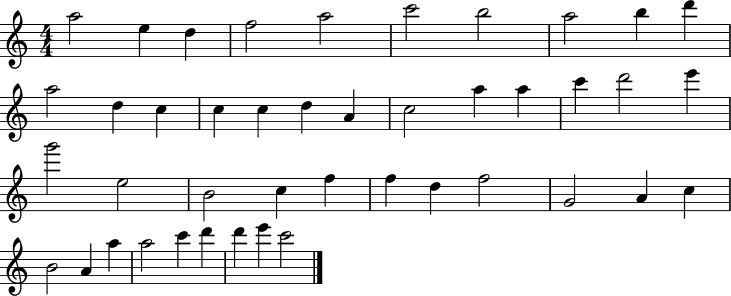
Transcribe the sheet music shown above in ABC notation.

X:1
T:
M:4/4
L:1/8
K:C
a4 e2 d2 | f4 a4 | c'4 b4 | a4 b2 d'2 |
a4 d2 c2 | c2 c2 d2 A2 | c4 a2 a2 | c'2 d'4 e'2 |
g'4 e4 | B4 c2 f2 | f2 d2 f4 | G4 A2 c2 |
B4 A2 a2 | a4 c'2 d'2 | d'2 e'2 c'4 |]